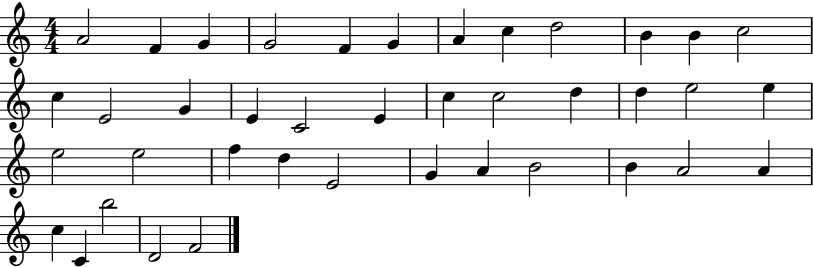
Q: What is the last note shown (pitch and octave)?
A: F4